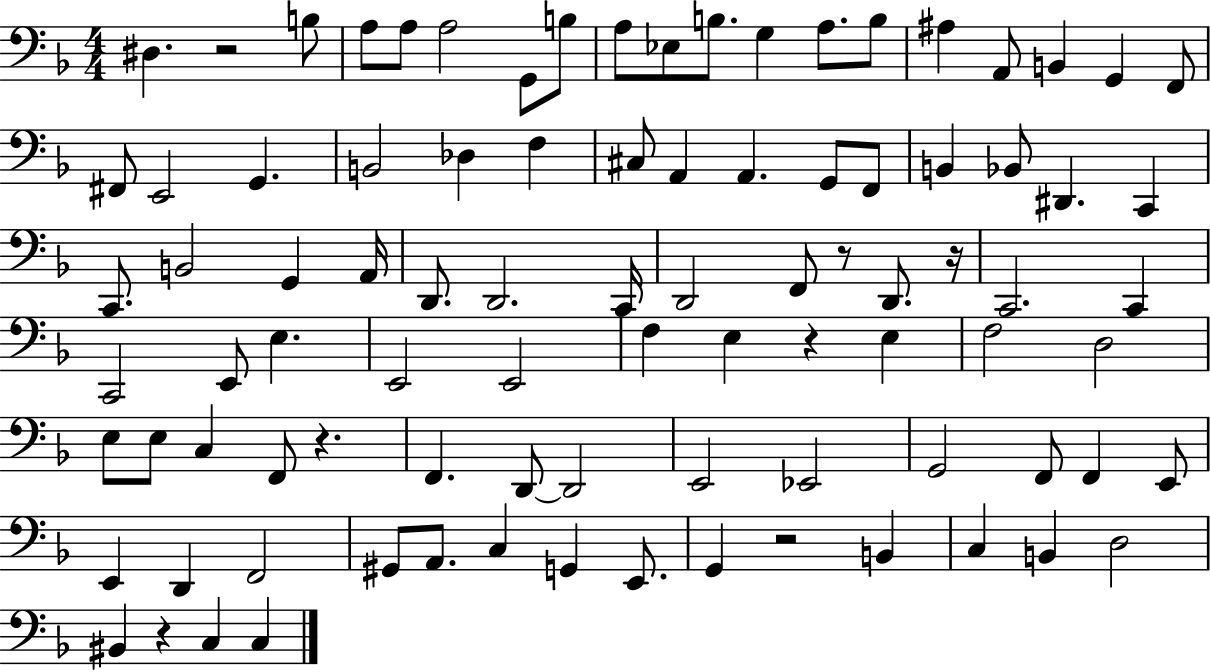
{
  \clef bass
  \numericTimeSignature
  \time 4/4
  \key f \major
  dis4. r2 b8 | a8 a8 a2 g,8 b8 | a8 ees8 b8. g4 a8. b8 | ais4 a,8 b,4 g,4 f,8 | \break fis,8 e,2 g,4. | b,2 des4 f4 | cis8 a,4 a,4. g,8 f,8 | b,4 bes,8 dis,4. c,4 | \break c,8. b,2 g,4 a,16 | d,8. d,2. c,16 | d,2 f,8 r8 d,8. r16 | c,2. c,4 | \break c,2 e,8 e4. | e,2 e,2 | f4 e4 r4 e4 | f2 d2 | \break e8 e8 c4 f,8 r4. | f,4. d,8~ d,2 | e,2 ees,2 | g,2 f,8 f,4 e,8 | \break e,4 d,4 f,2 | gis,8 a,8. c4 g,4 e,8. | g,4 r2 b,4 | c4 b,4 d2 | \break bis,4 r4 c4 c4 | \bar "|."
}